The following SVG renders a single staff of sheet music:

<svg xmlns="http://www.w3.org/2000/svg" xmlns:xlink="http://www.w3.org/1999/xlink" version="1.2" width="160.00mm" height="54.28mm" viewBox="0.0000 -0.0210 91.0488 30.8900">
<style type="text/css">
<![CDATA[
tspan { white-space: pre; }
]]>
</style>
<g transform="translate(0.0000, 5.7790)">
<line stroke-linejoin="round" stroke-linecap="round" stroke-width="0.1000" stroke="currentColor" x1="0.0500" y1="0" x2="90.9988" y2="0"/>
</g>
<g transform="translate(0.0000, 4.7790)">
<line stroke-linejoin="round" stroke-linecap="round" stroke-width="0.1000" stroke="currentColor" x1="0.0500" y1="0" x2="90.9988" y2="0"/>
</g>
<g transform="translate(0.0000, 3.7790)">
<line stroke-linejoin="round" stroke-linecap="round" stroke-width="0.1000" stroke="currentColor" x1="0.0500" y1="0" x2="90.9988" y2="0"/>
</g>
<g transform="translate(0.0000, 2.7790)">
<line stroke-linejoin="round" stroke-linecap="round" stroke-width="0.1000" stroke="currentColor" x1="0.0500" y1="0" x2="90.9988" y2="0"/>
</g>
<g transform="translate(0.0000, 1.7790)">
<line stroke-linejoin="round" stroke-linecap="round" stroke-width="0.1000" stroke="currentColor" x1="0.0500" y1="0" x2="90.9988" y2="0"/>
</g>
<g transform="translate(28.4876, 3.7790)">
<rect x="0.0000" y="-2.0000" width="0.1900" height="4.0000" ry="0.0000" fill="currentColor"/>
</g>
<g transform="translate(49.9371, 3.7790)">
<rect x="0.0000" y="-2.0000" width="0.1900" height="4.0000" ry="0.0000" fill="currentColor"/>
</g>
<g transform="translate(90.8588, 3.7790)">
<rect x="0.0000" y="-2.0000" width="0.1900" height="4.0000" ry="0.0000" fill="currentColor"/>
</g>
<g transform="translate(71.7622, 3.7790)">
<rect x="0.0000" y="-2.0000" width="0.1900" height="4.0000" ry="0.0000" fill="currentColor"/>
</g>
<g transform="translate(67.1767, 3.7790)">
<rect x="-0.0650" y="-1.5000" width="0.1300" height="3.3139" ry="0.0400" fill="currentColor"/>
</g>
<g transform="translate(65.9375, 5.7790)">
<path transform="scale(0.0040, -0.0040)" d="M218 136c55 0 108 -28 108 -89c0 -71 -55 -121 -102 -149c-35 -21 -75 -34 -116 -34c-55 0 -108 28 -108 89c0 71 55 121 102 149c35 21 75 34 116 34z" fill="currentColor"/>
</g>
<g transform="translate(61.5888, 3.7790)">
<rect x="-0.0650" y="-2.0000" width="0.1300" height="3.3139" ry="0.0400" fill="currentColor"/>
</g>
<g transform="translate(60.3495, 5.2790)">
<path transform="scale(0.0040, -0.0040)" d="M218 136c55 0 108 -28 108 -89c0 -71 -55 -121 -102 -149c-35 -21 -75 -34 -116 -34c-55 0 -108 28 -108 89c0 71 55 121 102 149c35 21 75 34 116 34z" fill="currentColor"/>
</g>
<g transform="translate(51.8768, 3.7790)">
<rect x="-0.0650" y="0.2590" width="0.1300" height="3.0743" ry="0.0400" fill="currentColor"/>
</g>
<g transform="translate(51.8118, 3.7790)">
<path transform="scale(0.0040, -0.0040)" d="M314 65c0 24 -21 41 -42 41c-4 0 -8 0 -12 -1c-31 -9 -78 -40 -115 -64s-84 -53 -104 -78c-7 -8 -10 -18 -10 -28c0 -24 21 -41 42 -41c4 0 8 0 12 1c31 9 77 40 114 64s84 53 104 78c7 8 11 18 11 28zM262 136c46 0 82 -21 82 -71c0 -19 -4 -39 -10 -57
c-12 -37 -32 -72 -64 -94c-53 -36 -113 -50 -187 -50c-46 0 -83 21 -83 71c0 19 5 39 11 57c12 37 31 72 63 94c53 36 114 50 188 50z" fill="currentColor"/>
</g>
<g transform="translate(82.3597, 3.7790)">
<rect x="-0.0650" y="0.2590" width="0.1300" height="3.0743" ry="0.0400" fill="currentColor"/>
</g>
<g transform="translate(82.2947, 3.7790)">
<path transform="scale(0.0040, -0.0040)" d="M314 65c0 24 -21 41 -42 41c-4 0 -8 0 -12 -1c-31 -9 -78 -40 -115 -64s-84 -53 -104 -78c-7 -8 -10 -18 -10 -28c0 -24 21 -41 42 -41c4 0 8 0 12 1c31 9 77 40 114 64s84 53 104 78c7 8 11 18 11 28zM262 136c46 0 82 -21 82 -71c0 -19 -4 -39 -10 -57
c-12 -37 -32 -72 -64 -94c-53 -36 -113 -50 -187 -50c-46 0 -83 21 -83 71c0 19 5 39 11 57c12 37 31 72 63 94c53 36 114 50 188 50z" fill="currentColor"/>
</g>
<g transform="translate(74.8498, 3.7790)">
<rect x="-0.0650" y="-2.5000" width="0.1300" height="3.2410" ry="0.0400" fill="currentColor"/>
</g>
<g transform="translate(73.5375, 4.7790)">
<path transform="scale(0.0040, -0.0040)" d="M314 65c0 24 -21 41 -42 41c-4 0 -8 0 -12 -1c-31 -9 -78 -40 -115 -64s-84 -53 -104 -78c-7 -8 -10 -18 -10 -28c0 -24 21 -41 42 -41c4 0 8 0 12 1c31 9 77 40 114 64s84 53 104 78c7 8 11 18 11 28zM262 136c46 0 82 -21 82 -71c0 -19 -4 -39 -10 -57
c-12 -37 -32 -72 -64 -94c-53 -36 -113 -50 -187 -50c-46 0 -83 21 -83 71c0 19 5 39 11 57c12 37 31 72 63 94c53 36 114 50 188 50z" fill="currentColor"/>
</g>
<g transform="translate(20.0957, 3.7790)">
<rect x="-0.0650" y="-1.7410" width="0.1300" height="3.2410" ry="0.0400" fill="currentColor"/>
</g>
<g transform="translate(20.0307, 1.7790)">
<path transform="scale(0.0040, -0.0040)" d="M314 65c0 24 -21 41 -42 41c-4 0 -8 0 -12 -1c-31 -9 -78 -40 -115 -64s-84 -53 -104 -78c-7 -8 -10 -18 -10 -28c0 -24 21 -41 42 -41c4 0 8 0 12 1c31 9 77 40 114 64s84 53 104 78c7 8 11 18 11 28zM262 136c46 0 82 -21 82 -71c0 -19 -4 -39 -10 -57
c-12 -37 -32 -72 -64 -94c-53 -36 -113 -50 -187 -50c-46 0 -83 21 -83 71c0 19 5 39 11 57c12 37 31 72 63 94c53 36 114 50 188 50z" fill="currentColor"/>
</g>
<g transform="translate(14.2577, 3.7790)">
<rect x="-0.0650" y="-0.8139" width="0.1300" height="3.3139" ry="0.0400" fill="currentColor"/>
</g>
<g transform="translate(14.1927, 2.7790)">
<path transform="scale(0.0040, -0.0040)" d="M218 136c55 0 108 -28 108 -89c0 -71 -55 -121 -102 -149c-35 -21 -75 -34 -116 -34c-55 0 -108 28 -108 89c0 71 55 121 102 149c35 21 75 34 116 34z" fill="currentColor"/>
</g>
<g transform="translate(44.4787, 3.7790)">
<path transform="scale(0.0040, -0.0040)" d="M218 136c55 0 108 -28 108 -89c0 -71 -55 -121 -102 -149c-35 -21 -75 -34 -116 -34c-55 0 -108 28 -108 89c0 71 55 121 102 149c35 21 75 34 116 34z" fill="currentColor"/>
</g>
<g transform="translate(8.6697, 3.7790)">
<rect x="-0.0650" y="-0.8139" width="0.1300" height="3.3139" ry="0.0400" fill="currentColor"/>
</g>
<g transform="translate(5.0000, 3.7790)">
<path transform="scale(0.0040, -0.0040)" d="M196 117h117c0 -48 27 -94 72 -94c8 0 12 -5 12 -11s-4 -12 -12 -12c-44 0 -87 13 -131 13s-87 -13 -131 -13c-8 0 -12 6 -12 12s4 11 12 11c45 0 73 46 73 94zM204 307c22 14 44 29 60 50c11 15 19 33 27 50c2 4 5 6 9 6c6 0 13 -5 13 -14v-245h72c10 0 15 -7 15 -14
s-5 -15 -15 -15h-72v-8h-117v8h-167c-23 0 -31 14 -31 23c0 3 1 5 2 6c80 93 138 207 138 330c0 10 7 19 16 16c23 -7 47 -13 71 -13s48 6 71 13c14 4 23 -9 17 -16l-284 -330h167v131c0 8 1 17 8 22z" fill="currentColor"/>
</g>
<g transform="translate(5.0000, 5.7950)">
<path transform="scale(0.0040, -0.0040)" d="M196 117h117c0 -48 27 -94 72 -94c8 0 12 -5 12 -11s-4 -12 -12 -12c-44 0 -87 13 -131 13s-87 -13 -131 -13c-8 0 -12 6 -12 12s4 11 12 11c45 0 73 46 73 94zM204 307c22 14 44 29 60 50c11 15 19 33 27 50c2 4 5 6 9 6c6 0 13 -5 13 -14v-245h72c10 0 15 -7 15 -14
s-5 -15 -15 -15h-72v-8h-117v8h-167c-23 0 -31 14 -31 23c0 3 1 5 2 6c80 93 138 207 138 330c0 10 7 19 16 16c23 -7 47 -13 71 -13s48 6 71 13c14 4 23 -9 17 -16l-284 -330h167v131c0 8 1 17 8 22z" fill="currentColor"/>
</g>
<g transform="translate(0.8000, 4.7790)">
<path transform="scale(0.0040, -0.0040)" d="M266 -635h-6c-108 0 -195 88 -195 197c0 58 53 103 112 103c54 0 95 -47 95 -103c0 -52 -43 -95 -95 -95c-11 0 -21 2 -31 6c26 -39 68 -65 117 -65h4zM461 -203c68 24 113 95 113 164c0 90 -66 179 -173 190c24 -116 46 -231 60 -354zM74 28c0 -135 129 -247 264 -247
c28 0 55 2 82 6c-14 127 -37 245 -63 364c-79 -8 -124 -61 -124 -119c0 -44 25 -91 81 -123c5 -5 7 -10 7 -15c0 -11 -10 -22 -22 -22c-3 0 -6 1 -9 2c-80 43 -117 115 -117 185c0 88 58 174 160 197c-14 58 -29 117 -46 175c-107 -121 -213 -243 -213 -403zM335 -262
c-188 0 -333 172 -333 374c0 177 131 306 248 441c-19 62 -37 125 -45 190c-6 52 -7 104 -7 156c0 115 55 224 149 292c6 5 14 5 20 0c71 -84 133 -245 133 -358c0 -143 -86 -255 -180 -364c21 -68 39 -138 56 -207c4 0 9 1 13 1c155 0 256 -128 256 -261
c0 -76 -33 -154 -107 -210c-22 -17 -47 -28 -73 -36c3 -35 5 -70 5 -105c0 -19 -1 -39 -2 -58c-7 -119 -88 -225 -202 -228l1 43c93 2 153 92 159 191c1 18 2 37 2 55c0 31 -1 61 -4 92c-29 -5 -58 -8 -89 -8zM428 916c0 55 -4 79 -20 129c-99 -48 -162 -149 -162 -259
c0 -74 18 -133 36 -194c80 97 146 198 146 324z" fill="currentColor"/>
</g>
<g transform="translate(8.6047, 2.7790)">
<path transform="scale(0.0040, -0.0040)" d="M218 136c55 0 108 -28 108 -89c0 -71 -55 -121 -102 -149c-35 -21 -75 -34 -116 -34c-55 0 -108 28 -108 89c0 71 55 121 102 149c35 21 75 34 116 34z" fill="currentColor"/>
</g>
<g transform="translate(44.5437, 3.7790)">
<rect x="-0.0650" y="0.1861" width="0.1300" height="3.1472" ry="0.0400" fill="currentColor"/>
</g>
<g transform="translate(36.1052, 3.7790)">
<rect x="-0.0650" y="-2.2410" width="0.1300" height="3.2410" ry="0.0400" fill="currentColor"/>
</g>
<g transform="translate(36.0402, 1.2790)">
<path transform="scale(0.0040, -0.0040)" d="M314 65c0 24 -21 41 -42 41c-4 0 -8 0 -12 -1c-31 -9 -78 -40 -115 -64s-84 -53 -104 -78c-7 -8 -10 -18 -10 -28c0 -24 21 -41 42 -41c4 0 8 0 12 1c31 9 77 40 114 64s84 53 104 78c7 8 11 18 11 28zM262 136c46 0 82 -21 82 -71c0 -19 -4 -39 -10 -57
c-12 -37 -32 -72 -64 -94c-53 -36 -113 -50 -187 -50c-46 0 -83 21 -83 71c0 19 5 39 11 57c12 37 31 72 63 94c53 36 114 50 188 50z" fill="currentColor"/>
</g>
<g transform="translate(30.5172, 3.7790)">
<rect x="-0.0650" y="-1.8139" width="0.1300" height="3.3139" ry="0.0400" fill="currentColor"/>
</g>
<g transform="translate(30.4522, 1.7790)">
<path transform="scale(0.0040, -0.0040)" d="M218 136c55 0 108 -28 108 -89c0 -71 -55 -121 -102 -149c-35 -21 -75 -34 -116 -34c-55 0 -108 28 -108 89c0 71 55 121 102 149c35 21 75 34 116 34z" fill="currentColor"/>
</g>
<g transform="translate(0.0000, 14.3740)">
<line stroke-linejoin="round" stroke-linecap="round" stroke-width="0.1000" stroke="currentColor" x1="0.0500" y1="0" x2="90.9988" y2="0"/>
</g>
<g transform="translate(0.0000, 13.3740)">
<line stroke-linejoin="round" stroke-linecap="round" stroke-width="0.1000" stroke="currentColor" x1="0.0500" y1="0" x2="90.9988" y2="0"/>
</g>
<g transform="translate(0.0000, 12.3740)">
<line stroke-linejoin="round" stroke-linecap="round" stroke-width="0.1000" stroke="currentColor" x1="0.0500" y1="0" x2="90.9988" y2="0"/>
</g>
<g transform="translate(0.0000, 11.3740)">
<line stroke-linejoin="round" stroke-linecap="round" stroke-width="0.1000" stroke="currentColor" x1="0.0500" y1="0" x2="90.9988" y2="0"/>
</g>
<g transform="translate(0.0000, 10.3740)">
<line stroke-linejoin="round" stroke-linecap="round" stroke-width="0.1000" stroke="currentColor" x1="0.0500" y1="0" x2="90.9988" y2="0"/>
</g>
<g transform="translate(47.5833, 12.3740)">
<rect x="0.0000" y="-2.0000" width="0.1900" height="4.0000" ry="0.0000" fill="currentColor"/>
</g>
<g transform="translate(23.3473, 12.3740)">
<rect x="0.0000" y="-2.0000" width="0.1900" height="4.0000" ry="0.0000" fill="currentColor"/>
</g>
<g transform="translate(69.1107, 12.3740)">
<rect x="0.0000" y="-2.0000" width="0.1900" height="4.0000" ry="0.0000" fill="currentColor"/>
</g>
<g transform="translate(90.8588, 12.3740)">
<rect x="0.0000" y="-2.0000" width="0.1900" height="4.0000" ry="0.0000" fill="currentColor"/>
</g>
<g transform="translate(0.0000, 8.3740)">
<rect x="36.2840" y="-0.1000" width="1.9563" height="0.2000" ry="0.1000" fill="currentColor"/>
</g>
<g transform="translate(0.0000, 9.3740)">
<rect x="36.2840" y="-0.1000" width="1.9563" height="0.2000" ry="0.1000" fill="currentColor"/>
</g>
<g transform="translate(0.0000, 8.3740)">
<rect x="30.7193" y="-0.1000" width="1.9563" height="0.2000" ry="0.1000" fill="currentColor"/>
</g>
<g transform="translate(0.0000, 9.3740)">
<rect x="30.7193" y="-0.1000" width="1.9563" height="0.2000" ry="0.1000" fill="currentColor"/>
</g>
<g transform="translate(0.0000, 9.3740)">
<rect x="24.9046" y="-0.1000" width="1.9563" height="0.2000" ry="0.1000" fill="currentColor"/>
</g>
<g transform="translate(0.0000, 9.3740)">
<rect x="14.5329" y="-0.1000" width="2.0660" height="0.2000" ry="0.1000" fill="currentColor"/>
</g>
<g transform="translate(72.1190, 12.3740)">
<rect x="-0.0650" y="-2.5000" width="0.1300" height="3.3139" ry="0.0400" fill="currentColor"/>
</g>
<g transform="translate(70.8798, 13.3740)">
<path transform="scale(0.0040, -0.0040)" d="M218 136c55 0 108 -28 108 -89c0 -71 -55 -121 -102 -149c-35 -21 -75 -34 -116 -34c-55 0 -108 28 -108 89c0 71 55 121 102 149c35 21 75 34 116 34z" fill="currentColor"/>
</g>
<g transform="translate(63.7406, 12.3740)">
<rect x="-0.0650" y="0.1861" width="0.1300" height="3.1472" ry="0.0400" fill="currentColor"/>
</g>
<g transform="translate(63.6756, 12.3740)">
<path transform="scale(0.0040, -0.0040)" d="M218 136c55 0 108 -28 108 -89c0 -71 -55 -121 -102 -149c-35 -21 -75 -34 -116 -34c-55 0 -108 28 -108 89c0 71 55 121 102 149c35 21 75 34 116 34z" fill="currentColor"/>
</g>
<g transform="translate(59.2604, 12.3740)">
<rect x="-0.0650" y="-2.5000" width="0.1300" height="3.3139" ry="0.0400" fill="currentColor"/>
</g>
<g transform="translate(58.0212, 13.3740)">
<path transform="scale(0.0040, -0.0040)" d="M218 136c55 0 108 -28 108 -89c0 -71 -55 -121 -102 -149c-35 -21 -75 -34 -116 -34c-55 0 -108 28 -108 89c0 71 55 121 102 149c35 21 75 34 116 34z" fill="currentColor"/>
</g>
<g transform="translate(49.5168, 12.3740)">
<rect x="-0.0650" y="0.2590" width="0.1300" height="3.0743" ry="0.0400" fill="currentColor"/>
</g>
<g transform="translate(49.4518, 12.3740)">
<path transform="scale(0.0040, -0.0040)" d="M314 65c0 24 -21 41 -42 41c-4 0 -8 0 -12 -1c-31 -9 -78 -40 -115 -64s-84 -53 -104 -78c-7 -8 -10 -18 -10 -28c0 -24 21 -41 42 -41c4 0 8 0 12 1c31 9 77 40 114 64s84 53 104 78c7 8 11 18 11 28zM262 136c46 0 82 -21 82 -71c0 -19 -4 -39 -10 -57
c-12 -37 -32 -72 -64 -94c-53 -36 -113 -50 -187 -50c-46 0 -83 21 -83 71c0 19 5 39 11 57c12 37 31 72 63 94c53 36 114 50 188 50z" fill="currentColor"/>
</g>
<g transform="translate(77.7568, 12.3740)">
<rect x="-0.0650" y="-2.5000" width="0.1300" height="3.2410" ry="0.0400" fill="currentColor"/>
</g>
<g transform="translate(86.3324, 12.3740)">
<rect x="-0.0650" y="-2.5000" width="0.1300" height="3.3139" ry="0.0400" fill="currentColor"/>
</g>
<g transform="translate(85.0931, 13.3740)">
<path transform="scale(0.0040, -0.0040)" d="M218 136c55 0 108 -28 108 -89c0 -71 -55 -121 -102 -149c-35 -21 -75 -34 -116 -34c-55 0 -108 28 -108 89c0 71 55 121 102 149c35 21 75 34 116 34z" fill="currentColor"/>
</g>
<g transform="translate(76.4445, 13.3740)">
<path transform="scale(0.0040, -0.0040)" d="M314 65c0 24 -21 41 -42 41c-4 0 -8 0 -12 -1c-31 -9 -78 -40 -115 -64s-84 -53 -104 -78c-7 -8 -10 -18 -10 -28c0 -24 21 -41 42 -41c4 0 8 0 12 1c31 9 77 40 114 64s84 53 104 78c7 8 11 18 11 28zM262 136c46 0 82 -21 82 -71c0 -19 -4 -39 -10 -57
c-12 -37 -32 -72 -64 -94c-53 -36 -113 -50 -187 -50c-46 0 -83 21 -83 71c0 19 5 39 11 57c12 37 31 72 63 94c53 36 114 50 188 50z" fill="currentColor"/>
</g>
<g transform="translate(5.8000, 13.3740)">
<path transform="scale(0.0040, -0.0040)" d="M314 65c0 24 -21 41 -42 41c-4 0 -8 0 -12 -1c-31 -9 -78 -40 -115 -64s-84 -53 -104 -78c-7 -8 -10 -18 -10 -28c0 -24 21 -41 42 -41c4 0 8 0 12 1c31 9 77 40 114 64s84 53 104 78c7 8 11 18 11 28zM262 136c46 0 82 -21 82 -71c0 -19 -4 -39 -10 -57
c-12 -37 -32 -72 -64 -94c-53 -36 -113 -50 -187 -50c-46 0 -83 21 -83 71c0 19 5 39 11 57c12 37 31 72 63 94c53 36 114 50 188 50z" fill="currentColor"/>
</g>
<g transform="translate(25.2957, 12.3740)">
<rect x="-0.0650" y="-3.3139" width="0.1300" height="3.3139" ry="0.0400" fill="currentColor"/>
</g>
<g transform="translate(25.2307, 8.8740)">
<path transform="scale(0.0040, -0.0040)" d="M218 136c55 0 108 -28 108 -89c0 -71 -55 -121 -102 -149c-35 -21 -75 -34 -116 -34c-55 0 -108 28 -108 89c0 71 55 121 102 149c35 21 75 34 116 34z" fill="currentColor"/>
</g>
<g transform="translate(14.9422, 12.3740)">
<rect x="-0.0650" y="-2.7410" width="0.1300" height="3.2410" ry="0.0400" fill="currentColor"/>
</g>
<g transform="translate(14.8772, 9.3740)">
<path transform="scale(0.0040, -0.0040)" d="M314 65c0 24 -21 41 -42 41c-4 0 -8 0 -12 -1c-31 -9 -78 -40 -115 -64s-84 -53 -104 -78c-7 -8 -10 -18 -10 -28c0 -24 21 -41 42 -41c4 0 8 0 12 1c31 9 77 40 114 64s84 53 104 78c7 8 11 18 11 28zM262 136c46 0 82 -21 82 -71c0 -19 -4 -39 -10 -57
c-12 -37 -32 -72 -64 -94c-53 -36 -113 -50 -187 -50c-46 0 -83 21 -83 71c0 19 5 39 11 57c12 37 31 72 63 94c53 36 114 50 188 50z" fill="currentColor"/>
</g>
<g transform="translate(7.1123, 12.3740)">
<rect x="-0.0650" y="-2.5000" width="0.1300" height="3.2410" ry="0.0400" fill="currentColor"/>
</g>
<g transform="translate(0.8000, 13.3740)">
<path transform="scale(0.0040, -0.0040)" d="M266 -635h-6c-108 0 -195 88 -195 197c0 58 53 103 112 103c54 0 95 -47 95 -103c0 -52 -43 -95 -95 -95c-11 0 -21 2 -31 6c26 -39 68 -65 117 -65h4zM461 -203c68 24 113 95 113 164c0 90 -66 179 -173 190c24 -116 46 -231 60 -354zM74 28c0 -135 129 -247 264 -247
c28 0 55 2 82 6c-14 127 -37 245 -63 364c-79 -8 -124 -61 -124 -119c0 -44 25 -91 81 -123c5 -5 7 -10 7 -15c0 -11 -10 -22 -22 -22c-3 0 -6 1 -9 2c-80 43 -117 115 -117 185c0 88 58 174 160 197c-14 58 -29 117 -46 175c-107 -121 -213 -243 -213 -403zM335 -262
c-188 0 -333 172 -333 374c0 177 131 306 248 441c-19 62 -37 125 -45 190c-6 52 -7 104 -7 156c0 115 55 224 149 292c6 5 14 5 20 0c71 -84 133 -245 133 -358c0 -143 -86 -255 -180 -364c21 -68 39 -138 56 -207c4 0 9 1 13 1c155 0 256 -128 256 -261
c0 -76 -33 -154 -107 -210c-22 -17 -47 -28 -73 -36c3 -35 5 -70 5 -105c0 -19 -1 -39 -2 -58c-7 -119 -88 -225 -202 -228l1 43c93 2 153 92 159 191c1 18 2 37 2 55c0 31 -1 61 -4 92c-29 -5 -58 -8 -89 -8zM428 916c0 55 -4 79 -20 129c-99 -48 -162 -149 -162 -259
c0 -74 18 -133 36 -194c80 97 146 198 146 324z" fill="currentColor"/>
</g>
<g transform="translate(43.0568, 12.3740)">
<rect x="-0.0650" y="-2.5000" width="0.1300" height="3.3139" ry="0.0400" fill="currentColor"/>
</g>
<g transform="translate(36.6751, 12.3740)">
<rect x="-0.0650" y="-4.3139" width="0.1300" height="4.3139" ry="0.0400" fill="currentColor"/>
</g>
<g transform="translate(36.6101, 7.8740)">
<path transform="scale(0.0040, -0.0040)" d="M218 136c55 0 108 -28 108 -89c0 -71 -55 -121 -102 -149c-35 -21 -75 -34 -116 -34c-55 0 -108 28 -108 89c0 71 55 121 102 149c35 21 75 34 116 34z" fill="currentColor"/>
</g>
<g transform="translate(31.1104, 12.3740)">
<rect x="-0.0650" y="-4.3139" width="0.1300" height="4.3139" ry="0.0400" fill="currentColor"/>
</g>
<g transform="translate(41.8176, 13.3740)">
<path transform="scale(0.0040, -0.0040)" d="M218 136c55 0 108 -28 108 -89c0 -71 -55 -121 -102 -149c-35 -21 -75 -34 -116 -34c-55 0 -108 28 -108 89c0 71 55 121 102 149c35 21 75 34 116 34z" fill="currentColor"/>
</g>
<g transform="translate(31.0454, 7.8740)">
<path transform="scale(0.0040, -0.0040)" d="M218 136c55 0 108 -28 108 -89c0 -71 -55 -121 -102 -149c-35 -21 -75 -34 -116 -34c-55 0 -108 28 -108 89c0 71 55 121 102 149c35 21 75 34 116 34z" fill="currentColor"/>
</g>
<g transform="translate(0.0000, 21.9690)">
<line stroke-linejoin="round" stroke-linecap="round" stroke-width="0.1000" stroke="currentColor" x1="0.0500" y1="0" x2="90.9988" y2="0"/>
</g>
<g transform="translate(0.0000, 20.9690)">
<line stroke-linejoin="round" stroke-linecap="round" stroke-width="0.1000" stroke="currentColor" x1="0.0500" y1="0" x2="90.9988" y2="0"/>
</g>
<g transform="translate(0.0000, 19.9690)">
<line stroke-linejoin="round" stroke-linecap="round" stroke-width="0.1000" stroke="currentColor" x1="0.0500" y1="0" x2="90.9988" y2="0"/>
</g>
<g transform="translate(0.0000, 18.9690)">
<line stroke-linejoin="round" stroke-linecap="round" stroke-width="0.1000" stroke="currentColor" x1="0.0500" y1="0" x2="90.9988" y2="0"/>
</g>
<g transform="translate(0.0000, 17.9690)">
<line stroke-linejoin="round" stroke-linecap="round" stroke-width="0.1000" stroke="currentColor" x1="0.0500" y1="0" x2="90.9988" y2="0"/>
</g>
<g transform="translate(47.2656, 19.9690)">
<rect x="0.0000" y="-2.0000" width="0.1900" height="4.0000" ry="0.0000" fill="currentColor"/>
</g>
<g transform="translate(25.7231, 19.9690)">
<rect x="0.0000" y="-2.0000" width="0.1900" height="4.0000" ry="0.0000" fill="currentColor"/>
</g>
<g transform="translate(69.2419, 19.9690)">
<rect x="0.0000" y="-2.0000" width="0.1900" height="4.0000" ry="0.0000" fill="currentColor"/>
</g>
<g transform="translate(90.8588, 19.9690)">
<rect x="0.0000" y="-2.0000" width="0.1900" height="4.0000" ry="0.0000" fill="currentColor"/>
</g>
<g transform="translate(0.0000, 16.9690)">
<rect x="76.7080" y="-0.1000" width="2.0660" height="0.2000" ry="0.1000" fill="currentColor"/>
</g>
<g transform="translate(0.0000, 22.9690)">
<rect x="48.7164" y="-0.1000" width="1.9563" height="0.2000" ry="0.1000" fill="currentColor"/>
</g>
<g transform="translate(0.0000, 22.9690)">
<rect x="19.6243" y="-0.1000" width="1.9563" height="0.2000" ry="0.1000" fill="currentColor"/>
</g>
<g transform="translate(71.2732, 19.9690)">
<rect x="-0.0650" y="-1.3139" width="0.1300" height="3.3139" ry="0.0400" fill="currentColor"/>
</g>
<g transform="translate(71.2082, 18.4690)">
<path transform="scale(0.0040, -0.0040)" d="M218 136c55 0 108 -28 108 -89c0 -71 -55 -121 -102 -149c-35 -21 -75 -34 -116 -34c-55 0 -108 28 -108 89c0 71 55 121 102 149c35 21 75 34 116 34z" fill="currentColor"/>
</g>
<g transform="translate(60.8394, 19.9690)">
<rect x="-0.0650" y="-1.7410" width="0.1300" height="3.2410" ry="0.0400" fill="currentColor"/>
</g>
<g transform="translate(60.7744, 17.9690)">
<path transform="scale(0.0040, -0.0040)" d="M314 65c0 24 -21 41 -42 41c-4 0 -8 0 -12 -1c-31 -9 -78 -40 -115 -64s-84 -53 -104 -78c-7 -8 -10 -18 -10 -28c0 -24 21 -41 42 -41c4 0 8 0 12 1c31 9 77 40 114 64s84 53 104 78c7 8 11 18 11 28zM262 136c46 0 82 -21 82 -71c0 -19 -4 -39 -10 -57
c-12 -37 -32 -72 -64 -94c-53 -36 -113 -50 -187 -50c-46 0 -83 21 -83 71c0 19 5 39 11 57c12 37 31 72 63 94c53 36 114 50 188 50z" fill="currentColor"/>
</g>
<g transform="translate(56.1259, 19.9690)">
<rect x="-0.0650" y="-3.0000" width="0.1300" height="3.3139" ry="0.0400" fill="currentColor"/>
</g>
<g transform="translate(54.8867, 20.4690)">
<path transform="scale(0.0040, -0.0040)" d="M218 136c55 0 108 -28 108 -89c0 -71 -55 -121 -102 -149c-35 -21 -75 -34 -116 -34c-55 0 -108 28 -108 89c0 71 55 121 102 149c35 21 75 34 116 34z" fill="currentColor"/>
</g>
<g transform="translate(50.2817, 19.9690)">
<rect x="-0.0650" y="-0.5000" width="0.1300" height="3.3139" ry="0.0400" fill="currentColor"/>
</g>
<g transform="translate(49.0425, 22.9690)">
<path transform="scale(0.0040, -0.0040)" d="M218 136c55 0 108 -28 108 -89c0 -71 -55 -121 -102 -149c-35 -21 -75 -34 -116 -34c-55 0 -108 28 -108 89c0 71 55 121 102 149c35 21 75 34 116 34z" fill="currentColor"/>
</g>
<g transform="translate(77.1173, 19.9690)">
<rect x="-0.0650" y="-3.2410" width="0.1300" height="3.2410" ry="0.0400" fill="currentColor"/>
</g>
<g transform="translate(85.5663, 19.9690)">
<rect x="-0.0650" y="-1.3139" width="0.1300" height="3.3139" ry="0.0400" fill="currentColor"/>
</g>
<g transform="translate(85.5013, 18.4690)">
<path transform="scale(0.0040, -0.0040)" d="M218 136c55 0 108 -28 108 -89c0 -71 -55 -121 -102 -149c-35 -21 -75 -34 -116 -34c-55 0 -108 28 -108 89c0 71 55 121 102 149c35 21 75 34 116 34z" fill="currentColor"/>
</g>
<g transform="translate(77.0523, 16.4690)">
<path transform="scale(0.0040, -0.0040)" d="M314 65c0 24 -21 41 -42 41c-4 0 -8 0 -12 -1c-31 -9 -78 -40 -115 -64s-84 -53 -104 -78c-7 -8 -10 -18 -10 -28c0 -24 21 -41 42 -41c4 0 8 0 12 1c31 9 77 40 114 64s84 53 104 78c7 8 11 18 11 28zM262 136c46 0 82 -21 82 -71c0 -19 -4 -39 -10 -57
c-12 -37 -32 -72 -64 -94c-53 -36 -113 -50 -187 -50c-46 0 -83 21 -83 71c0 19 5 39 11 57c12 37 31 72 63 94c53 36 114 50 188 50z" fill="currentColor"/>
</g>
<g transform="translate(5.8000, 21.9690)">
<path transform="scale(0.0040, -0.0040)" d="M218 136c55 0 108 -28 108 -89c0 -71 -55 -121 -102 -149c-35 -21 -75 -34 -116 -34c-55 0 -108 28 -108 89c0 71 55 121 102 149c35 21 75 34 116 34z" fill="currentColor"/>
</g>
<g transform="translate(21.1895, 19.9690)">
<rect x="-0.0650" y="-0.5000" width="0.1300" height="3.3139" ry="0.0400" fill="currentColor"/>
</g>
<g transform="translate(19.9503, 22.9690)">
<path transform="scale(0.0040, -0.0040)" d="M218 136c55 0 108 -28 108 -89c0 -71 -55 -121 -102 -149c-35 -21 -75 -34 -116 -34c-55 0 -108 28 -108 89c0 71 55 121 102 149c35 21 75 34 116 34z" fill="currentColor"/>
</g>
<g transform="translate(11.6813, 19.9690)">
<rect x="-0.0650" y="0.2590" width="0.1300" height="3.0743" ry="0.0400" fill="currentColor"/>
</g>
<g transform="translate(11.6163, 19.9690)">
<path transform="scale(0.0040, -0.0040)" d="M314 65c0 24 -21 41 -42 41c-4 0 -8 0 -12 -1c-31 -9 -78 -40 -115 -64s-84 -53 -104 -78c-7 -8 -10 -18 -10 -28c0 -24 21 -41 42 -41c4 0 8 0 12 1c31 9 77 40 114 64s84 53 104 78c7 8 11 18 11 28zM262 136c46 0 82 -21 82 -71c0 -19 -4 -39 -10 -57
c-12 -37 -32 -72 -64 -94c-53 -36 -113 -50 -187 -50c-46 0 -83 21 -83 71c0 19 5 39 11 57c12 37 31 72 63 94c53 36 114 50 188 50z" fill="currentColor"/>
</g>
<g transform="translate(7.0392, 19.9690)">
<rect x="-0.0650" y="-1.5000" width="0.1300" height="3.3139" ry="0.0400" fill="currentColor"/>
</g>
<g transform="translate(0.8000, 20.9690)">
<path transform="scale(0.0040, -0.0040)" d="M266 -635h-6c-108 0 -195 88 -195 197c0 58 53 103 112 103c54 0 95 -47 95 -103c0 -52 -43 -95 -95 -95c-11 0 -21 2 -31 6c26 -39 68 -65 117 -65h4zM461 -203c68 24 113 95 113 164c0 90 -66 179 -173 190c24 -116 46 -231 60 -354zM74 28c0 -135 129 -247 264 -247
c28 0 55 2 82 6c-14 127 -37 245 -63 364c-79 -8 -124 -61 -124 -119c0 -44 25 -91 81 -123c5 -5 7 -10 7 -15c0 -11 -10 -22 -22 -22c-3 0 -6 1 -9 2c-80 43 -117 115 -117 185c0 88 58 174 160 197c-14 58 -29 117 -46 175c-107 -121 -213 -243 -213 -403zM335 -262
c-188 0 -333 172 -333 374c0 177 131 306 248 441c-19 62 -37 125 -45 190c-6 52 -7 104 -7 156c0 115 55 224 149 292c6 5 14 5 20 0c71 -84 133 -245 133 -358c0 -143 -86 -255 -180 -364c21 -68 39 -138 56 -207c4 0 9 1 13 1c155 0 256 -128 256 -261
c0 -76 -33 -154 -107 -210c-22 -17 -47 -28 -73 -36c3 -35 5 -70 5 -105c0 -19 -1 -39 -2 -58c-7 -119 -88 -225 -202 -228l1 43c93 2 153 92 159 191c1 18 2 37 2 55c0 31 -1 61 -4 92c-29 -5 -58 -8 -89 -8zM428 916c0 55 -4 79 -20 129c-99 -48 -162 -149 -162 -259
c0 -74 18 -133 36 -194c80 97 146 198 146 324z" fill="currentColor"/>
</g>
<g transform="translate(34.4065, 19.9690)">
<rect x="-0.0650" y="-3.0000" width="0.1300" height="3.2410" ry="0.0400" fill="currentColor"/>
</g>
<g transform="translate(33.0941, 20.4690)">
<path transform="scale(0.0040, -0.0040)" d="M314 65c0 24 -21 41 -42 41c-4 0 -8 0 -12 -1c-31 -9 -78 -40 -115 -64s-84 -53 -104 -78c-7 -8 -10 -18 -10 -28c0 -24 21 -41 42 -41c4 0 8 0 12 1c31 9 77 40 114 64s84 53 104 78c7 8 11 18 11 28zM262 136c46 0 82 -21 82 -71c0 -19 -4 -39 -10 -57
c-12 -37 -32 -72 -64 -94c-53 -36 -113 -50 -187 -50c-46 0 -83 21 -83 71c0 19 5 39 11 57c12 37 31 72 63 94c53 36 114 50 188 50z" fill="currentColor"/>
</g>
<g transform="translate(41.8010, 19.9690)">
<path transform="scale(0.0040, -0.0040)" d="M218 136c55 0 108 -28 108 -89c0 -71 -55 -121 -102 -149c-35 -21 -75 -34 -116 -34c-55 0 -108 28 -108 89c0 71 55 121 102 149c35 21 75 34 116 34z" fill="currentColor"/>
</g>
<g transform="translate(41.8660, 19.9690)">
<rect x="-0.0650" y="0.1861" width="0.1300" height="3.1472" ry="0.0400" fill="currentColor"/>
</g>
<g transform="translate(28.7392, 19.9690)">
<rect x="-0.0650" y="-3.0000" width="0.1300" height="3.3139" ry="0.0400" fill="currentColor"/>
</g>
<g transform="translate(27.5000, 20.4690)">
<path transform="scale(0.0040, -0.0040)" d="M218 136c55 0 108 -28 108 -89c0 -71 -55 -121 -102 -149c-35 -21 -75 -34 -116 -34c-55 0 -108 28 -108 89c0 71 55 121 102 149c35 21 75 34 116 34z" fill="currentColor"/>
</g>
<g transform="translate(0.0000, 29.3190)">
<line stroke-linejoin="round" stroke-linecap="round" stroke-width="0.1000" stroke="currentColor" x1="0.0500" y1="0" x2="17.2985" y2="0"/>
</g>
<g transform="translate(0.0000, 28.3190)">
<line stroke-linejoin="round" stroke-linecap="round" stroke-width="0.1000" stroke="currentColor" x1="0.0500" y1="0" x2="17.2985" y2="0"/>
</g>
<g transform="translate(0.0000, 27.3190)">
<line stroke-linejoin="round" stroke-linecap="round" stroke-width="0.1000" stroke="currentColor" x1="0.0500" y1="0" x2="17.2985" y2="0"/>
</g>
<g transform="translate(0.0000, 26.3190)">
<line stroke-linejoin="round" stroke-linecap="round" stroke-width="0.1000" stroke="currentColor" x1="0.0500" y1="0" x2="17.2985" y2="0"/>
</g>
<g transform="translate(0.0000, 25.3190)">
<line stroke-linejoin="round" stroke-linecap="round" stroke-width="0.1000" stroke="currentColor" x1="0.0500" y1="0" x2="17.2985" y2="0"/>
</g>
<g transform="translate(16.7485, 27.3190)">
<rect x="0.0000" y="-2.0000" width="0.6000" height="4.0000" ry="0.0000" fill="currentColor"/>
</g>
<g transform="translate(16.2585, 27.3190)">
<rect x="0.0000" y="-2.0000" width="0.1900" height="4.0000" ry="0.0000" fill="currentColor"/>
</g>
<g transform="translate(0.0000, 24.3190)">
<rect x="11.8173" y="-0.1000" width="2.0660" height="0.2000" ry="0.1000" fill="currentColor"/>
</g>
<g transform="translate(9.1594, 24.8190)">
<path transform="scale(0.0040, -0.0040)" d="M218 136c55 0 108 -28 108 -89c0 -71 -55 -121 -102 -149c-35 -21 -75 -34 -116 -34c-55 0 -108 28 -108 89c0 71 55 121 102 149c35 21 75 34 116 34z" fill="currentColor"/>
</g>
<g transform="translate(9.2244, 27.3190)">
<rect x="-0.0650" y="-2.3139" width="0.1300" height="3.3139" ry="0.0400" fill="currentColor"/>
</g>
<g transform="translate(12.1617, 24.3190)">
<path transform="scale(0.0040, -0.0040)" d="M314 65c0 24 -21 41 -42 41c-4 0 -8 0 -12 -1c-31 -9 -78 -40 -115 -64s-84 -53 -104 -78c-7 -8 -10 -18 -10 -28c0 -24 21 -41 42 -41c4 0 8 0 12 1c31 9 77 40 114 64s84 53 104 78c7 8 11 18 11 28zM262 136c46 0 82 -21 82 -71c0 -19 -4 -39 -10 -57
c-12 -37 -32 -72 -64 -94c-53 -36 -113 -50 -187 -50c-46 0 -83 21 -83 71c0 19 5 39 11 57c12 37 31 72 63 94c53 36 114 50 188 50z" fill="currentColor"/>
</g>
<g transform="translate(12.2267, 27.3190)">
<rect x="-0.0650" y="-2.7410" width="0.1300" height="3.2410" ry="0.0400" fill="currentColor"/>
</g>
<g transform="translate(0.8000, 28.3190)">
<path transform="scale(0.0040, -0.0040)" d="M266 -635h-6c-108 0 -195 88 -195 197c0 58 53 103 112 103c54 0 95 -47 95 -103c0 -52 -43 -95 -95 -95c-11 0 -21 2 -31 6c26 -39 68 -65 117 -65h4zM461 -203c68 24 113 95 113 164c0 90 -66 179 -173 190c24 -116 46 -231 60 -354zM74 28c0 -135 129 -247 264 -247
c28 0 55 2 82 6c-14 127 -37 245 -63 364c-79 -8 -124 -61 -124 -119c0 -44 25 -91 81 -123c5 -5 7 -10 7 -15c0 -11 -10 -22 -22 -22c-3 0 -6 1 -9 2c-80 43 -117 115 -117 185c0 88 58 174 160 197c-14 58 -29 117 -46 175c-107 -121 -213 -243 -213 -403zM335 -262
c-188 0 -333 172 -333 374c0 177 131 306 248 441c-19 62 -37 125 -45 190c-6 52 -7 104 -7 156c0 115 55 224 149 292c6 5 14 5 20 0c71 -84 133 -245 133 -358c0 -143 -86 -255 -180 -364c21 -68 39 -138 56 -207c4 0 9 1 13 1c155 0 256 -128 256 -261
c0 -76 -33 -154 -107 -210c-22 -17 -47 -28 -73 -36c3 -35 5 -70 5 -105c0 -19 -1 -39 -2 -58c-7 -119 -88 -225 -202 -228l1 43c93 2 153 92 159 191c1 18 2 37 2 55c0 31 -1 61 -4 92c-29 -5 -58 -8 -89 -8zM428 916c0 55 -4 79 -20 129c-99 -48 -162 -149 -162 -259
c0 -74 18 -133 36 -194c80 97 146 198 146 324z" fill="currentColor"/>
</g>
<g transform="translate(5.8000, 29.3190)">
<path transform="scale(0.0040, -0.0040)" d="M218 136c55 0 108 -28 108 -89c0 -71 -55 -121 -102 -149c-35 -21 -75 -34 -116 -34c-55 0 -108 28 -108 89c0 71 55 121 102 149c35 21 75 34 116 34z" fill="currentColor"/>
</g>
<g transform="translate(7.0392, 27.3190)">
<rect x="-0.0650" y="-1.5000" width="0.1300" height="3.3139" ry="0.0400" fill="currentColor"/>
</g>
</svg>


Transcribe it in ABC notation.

X:1
T:
M:4/4
L:1/8
K:C
d2 d2 f4 | f2 g4 B2 | B4 F2 E2 | G4 B4 |
G4 a4 | b2 d'2 d'2 G2 | B4 G2 B2 | G2 G4 G2 |
E2 B4 C2 | A2 A4 B2 | C2 A2 f4 | e2 b4 e2 |
E2 g2 a4 |]